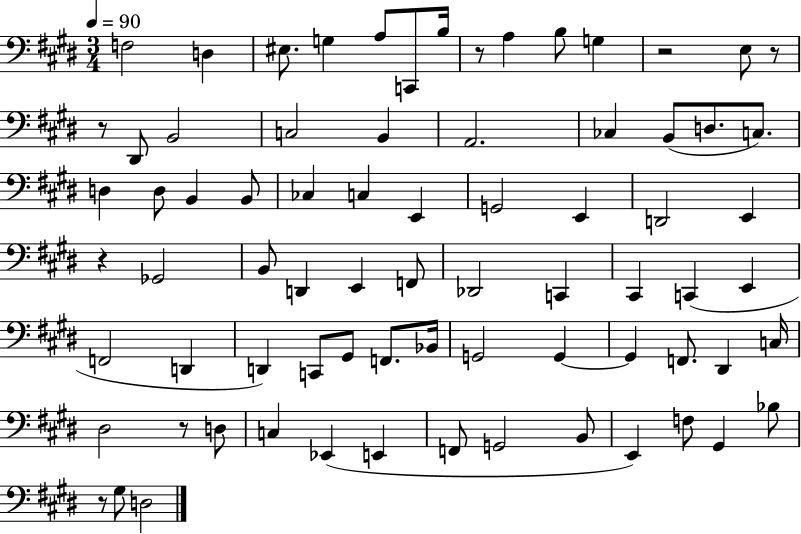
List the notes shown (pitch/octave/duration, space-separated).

F3/h D3/q E#3/e. G3/q A3/e C2/e B3/s R/e A3/q B3/e G3/q R/h E3/e R/e R/e D#2/e B2/h C3/h B2/q A2/h. Cb3/q B2/e D3/e. C3/e. D3/q D3/e B2/q B2/e Cb3/q C3/q E2/q G2/h E2/q D2/h E2/q R/q Gb2/h B2/e D2/q E2/q F2/e Db2/h C2/q C#2/q C2/q E2/q F2/h D2/q D2/q C2/e G#2/e F2/e. Bb2/s G2/h G2/q G2/q F2/e. D#2/q C3/s D#3/h R/e D3/e C3/q Eb2/q E2/q F2/e G2/h B2/e E2/q F3/e G#2/q Bb3/e R/e G#3/e D3/h